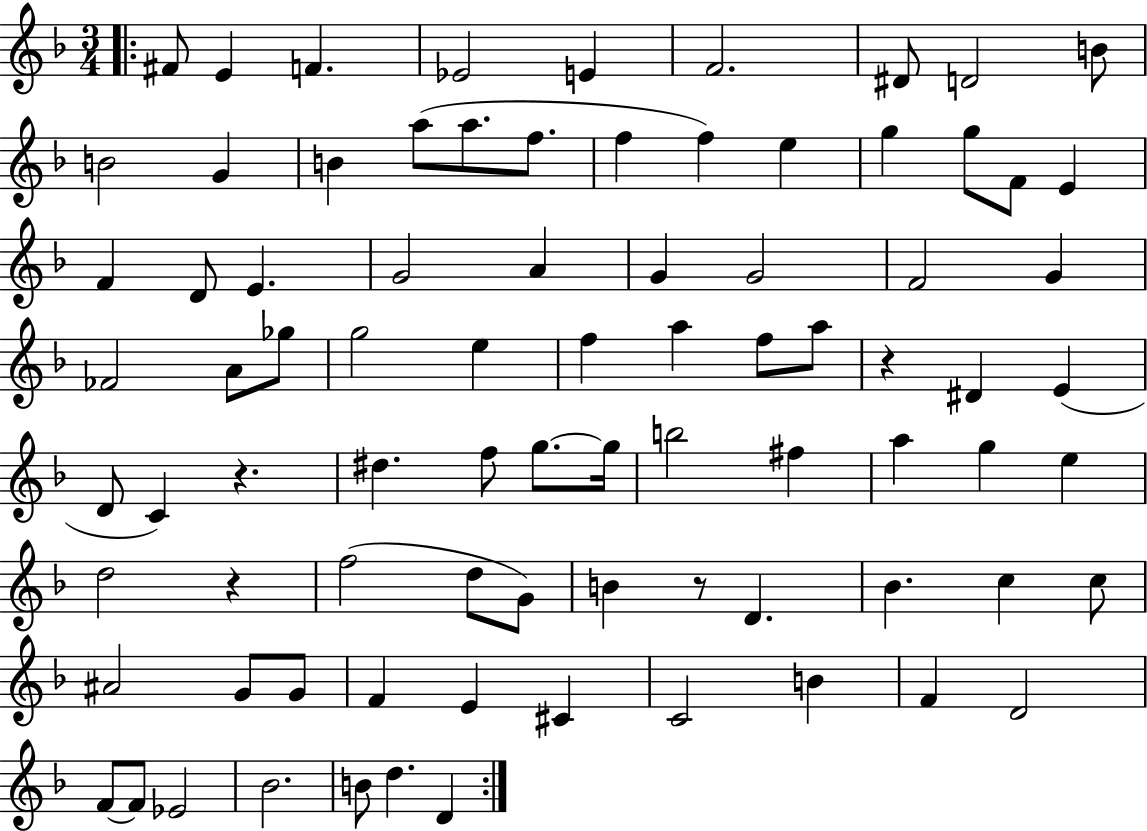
F#4/e E4/q F4/q. Eb4/h E4/q F4/h. D#4/e D4/h B4/e B4/h G4/q B4/q A5/e A5/e. F5/e. F5/q F5/q E5/q G5/q G5/e F4/e E4/q F4/q D4/e E4/q. G4/h A4/q G4/q G4/h F4/h G4/q Fb4/h A4/e Gb5/e G5/h E5/q F5/q A5/q F5/e A5/e R/q D#4/q E4/q D4/e C4/q R/q. D#5/q. F5/e G5/e. G5/s B5/h F#5/q A5/q G5/q E5/q D5/h R/q F5/h D5/e G4/e B4/q R/e D4/q. Bb4/q. C5/q C5/e A#4/h G4/e G4/e F4/q E4/q C#4/q C4/h B4/q F4/q D4/h F4/e F4/e Eb4/h Bb4/h. B4/e D5/q. D4/q